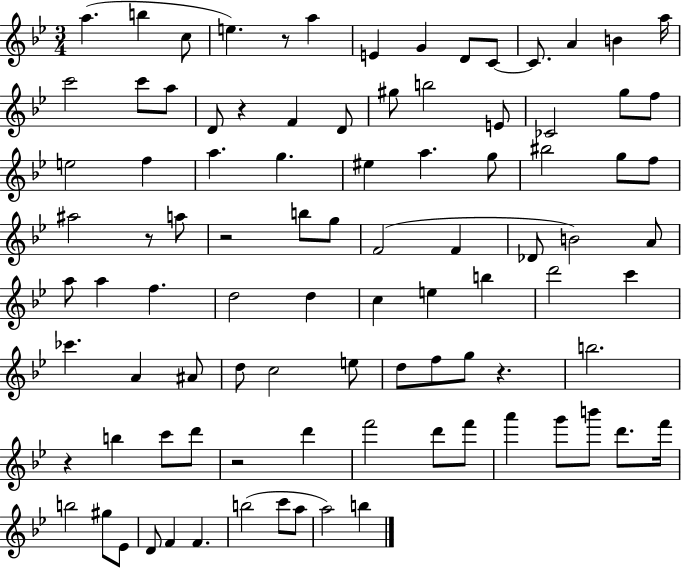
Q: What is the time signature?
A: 3/4